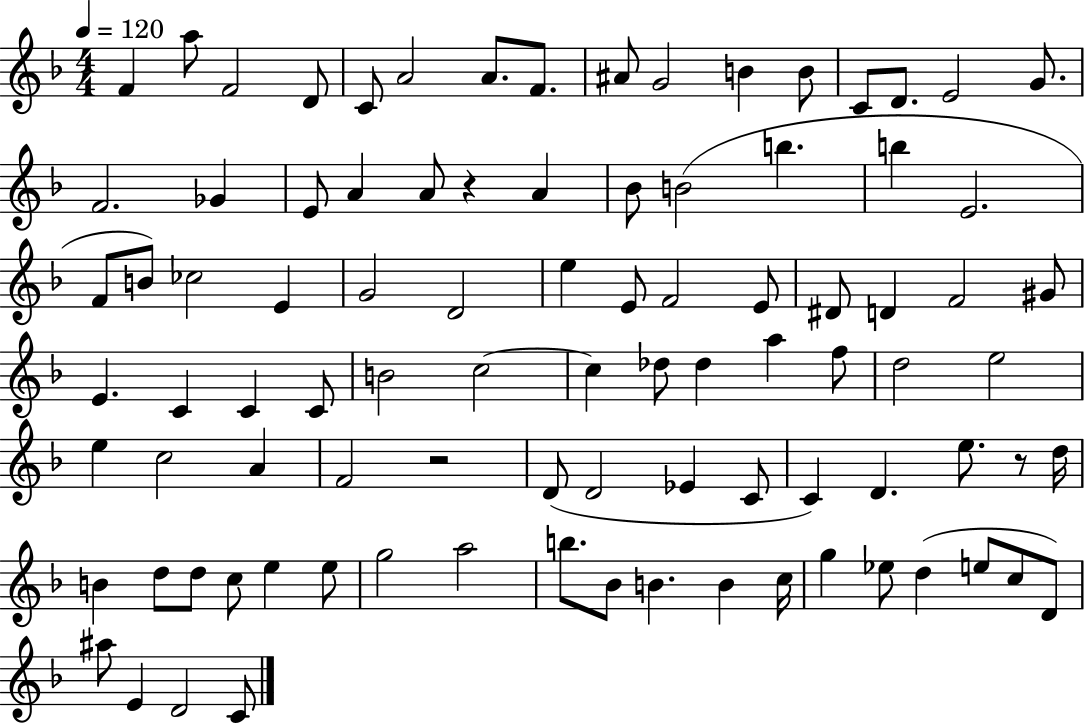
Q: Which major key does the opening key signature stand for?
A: F major